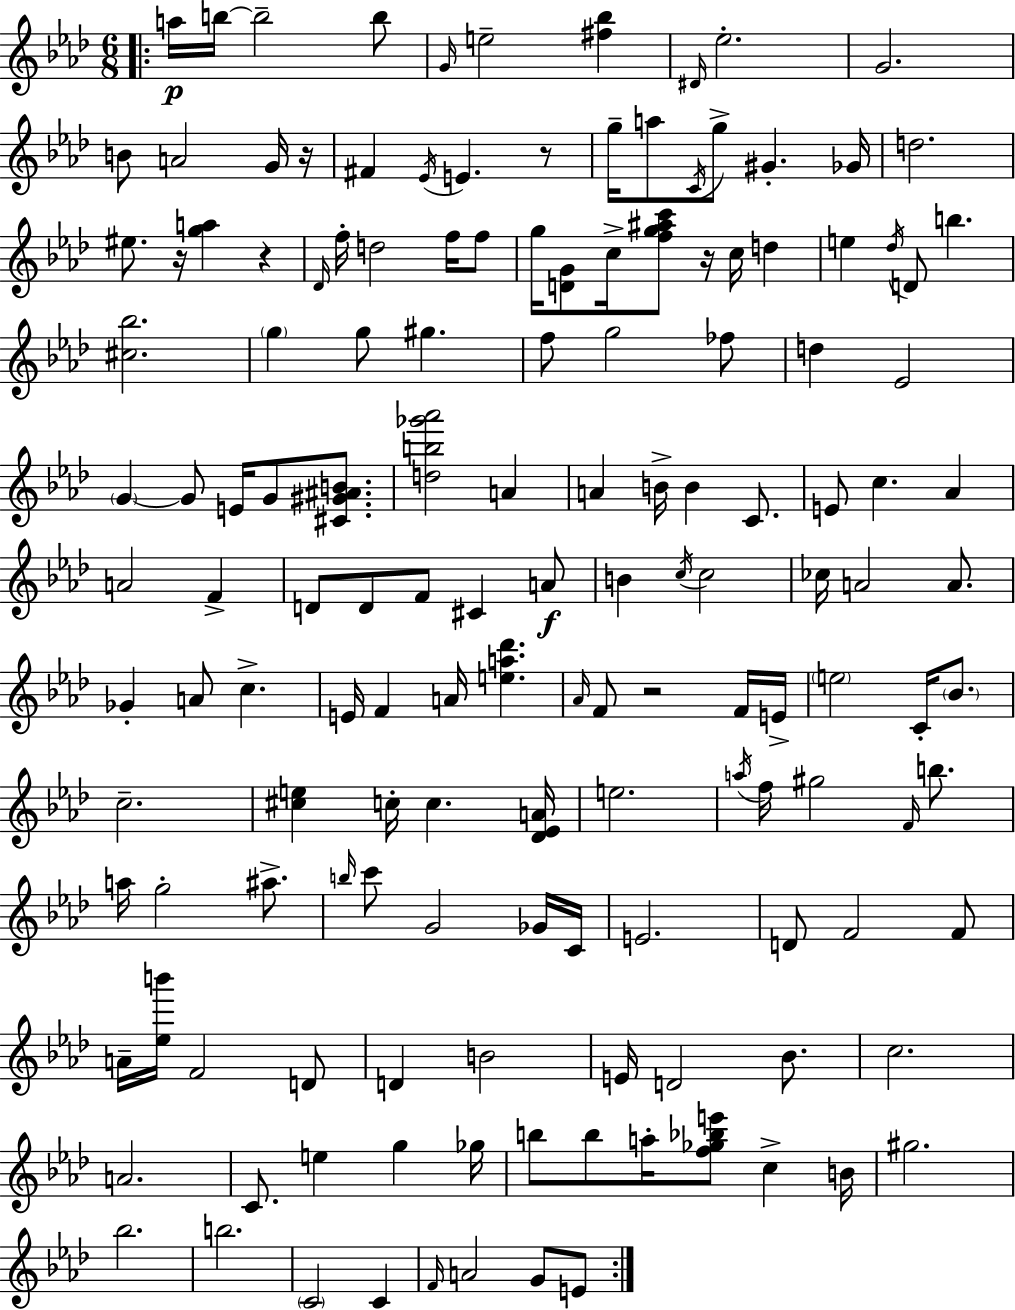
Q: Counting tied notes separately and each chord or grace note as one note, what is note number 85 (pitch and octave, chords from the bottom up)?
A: F4